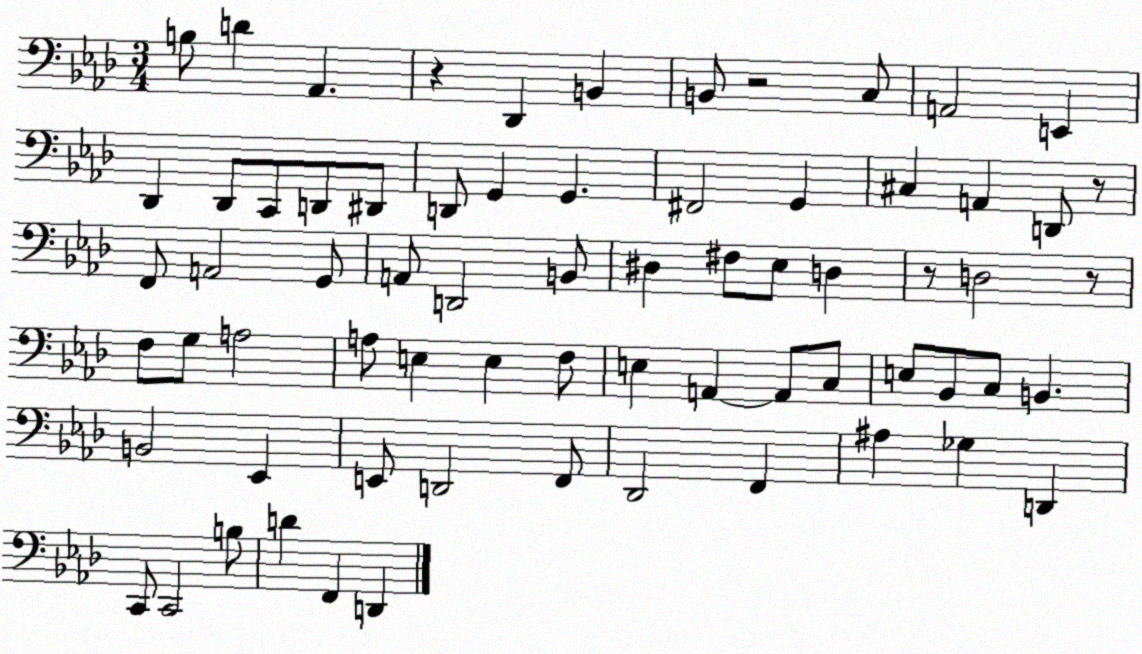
X:1
T:
M:3/4
L:1/8
K:Ab clef=bass
=B, =D2 A,,3 | z2 D,,2 =B,,2 | =B,, z4 C, | =A,,4 =E,,2 |
D,,2 D,, C,, =D,, ^D,, | =D,, G,,2 G,,3 | ^F,,4 G,,2 | ^C,2 =A,,2 =D,, z |
F,, =A,,4 G,, | =A,, =D,,4 =B,, | ^D,2 ^F, E, =D,2 | z =D,4 z |
F, G, =A,4 | =A, =E,2 =E,2 F, | =E,2 =A,,2- =A,, C, | =E, B,, C, =B,,3 |
=B,,4 E,,2 | =E,, =D,,4 F,, | D,,4 F,,2 | ^A,2 _G,2 =D,,2 |
C,, C,,4 =B, | =D2 F,,2 =D,,2 |]